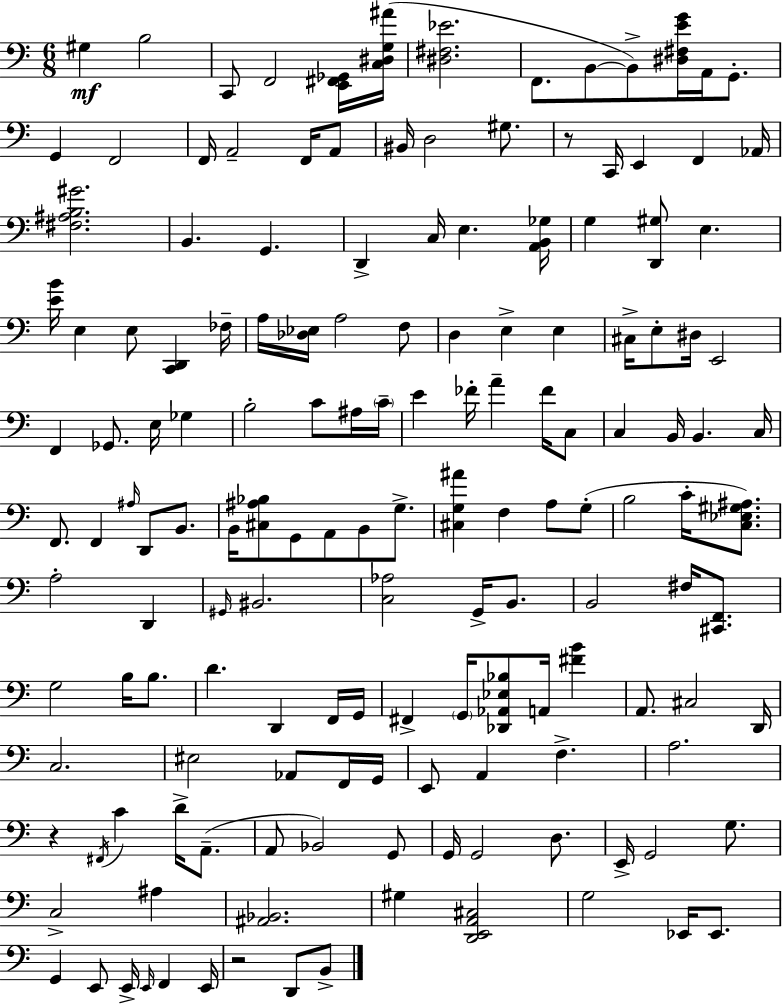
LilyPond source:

{
  \clef bass
  \numericTimeSignature
  \time 6/8
  \key c \major
  gis4\mf b2 | c,8 f,2 <e, fis, ges,>16 <c dis g ais'>16( | <dis fis ees'>2. | f,8. b,8~ b,8->) <dis fis e' g'>16 a,16 g,8.-. | \break g,4 f,2 | f,16 a,2-- f,16 a,8 | bis,16 d2 gis8. | r8 c,16 e,4 f,4 aes,16 | \break <fis ais b gis'>2. | b,4. g,4. | d,4-> c16 e4. <a, b, ges>16 | g4 <d, gis>8 e4. | \break <e' b'>16 e4 e8 <c, d,>4 fes16-- | a16 <des ees>16 a2 f8 | d4 e4-> e4 | cis16-> e8-. dis16 e,2 | \break f,4 ges,8. e16 ges4 | b2-. c'8 ais16 \parenthesize c'16-- | e'4 fes'16-. a'4-- fes'16 c8 | c4 b,16 b,4. c16 | \break f,8. f,4 \grace { ais16 } d,8 b,8. | b,16 <cis ais bes>8 g,8 a,8 b,8 g8.-> | <cis g ais'>4 f4 a8 g8-.( | b2 c'16-. <c ees gis ais>8.) | \break a2-. d,4 | \grace { gis,16 } bis,2. | <c aes>2 g,16-> b,8. | b,2 fis16 <cis, f,>8. | \break g2 b16 b8. | d'4. d,4 f,16 g,16 | fis,4-> \parenthesize g,16 <des, aes, ees bes>8 a,16 <fis' b'>4 | a,8. cis2 d,16 | \break c2. | eis2 aes,8 f,16 g,16 | e,8 a,4 f4.-> | a2. | \break r4 \acciaccatura { fis,16 } c'4 d'16-> a,8.--( | a,8 bes,2) g,8 | g,16 g,2 d8. | e,16-> g,2 g8. | \break c2-> ais4 | <ais, bes,>2. | gis4 <d, e, a, cis>2 | g2 ees,16 ees,8. | \break g,4 e,8 e,16-> \grace { e,16 } f,4 e,16 | r2 d,8 b,8-> | \bar "|."
}